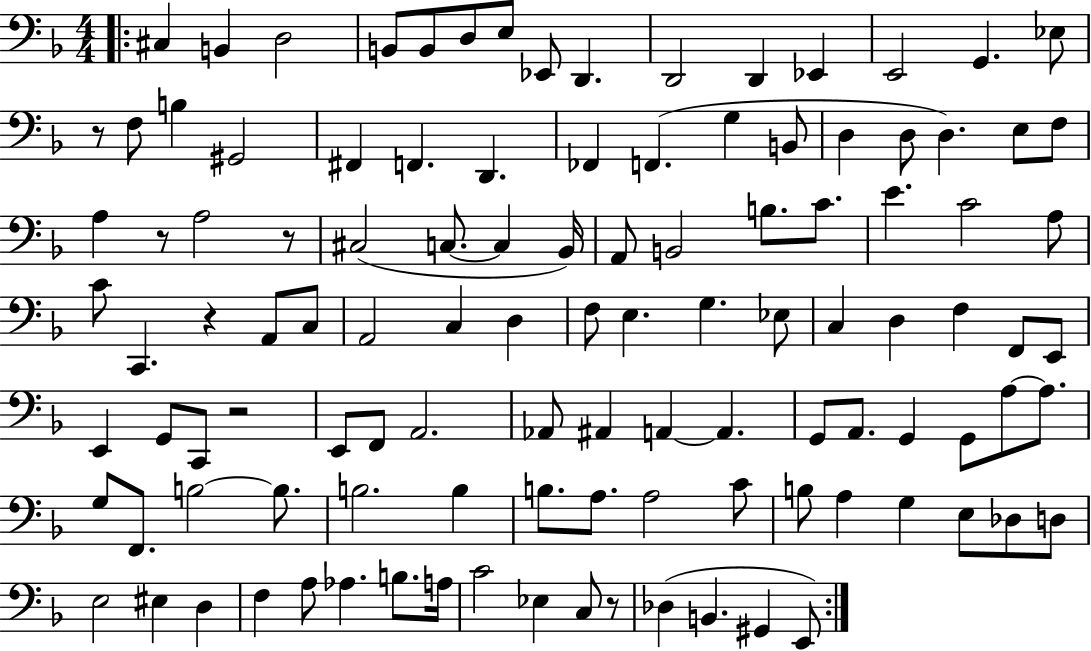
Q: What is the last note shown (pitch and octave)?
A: E2